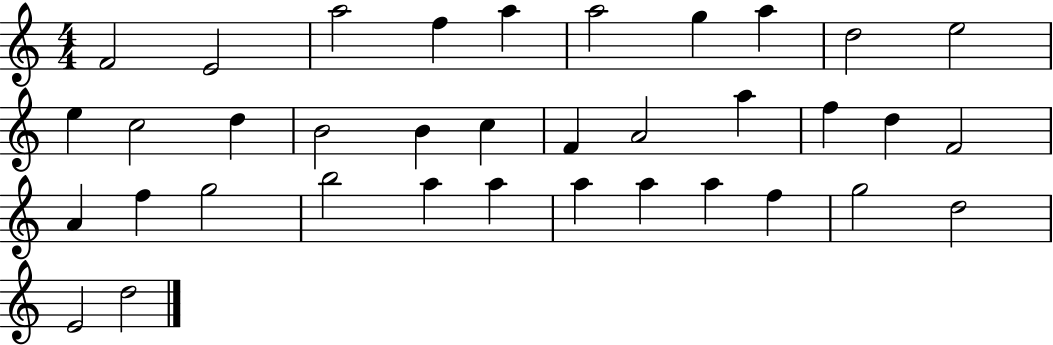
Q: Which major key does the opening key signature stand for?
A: C major